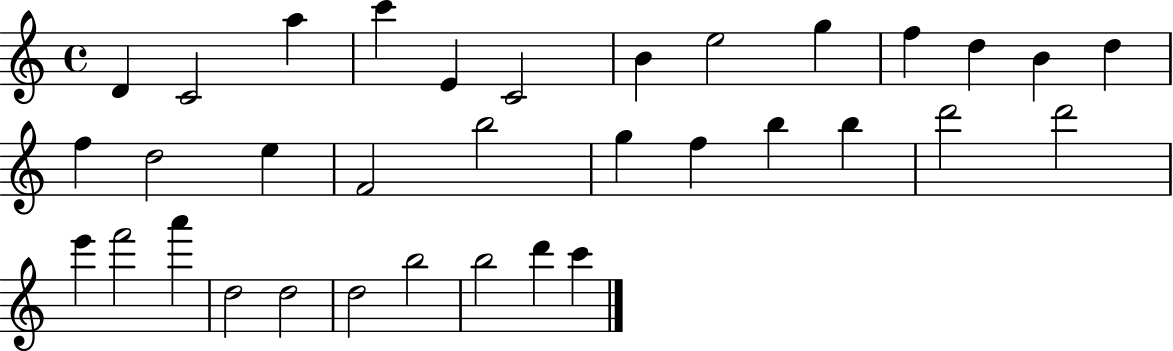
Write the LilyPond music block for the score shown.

{
  \clef treble
  \time 4/4
  \defaultTimeSignature
  \key c \major
  d'4 c'2 a''4 | c'''4 e'4 c'2 | b'4 e''2 g''4 | f''4 d''4 b'4 d''4 | \break f''4 d''2 e''4 | f'2 b''2 | g''4 f''4 b''4 b''4 | d'''2 d'''2 | \break e'''4 f'''2 a'''4 | d''2 d''2 | d''2 b''2 | b''2 d'''4 c'''4 | \break \bar "|."
}